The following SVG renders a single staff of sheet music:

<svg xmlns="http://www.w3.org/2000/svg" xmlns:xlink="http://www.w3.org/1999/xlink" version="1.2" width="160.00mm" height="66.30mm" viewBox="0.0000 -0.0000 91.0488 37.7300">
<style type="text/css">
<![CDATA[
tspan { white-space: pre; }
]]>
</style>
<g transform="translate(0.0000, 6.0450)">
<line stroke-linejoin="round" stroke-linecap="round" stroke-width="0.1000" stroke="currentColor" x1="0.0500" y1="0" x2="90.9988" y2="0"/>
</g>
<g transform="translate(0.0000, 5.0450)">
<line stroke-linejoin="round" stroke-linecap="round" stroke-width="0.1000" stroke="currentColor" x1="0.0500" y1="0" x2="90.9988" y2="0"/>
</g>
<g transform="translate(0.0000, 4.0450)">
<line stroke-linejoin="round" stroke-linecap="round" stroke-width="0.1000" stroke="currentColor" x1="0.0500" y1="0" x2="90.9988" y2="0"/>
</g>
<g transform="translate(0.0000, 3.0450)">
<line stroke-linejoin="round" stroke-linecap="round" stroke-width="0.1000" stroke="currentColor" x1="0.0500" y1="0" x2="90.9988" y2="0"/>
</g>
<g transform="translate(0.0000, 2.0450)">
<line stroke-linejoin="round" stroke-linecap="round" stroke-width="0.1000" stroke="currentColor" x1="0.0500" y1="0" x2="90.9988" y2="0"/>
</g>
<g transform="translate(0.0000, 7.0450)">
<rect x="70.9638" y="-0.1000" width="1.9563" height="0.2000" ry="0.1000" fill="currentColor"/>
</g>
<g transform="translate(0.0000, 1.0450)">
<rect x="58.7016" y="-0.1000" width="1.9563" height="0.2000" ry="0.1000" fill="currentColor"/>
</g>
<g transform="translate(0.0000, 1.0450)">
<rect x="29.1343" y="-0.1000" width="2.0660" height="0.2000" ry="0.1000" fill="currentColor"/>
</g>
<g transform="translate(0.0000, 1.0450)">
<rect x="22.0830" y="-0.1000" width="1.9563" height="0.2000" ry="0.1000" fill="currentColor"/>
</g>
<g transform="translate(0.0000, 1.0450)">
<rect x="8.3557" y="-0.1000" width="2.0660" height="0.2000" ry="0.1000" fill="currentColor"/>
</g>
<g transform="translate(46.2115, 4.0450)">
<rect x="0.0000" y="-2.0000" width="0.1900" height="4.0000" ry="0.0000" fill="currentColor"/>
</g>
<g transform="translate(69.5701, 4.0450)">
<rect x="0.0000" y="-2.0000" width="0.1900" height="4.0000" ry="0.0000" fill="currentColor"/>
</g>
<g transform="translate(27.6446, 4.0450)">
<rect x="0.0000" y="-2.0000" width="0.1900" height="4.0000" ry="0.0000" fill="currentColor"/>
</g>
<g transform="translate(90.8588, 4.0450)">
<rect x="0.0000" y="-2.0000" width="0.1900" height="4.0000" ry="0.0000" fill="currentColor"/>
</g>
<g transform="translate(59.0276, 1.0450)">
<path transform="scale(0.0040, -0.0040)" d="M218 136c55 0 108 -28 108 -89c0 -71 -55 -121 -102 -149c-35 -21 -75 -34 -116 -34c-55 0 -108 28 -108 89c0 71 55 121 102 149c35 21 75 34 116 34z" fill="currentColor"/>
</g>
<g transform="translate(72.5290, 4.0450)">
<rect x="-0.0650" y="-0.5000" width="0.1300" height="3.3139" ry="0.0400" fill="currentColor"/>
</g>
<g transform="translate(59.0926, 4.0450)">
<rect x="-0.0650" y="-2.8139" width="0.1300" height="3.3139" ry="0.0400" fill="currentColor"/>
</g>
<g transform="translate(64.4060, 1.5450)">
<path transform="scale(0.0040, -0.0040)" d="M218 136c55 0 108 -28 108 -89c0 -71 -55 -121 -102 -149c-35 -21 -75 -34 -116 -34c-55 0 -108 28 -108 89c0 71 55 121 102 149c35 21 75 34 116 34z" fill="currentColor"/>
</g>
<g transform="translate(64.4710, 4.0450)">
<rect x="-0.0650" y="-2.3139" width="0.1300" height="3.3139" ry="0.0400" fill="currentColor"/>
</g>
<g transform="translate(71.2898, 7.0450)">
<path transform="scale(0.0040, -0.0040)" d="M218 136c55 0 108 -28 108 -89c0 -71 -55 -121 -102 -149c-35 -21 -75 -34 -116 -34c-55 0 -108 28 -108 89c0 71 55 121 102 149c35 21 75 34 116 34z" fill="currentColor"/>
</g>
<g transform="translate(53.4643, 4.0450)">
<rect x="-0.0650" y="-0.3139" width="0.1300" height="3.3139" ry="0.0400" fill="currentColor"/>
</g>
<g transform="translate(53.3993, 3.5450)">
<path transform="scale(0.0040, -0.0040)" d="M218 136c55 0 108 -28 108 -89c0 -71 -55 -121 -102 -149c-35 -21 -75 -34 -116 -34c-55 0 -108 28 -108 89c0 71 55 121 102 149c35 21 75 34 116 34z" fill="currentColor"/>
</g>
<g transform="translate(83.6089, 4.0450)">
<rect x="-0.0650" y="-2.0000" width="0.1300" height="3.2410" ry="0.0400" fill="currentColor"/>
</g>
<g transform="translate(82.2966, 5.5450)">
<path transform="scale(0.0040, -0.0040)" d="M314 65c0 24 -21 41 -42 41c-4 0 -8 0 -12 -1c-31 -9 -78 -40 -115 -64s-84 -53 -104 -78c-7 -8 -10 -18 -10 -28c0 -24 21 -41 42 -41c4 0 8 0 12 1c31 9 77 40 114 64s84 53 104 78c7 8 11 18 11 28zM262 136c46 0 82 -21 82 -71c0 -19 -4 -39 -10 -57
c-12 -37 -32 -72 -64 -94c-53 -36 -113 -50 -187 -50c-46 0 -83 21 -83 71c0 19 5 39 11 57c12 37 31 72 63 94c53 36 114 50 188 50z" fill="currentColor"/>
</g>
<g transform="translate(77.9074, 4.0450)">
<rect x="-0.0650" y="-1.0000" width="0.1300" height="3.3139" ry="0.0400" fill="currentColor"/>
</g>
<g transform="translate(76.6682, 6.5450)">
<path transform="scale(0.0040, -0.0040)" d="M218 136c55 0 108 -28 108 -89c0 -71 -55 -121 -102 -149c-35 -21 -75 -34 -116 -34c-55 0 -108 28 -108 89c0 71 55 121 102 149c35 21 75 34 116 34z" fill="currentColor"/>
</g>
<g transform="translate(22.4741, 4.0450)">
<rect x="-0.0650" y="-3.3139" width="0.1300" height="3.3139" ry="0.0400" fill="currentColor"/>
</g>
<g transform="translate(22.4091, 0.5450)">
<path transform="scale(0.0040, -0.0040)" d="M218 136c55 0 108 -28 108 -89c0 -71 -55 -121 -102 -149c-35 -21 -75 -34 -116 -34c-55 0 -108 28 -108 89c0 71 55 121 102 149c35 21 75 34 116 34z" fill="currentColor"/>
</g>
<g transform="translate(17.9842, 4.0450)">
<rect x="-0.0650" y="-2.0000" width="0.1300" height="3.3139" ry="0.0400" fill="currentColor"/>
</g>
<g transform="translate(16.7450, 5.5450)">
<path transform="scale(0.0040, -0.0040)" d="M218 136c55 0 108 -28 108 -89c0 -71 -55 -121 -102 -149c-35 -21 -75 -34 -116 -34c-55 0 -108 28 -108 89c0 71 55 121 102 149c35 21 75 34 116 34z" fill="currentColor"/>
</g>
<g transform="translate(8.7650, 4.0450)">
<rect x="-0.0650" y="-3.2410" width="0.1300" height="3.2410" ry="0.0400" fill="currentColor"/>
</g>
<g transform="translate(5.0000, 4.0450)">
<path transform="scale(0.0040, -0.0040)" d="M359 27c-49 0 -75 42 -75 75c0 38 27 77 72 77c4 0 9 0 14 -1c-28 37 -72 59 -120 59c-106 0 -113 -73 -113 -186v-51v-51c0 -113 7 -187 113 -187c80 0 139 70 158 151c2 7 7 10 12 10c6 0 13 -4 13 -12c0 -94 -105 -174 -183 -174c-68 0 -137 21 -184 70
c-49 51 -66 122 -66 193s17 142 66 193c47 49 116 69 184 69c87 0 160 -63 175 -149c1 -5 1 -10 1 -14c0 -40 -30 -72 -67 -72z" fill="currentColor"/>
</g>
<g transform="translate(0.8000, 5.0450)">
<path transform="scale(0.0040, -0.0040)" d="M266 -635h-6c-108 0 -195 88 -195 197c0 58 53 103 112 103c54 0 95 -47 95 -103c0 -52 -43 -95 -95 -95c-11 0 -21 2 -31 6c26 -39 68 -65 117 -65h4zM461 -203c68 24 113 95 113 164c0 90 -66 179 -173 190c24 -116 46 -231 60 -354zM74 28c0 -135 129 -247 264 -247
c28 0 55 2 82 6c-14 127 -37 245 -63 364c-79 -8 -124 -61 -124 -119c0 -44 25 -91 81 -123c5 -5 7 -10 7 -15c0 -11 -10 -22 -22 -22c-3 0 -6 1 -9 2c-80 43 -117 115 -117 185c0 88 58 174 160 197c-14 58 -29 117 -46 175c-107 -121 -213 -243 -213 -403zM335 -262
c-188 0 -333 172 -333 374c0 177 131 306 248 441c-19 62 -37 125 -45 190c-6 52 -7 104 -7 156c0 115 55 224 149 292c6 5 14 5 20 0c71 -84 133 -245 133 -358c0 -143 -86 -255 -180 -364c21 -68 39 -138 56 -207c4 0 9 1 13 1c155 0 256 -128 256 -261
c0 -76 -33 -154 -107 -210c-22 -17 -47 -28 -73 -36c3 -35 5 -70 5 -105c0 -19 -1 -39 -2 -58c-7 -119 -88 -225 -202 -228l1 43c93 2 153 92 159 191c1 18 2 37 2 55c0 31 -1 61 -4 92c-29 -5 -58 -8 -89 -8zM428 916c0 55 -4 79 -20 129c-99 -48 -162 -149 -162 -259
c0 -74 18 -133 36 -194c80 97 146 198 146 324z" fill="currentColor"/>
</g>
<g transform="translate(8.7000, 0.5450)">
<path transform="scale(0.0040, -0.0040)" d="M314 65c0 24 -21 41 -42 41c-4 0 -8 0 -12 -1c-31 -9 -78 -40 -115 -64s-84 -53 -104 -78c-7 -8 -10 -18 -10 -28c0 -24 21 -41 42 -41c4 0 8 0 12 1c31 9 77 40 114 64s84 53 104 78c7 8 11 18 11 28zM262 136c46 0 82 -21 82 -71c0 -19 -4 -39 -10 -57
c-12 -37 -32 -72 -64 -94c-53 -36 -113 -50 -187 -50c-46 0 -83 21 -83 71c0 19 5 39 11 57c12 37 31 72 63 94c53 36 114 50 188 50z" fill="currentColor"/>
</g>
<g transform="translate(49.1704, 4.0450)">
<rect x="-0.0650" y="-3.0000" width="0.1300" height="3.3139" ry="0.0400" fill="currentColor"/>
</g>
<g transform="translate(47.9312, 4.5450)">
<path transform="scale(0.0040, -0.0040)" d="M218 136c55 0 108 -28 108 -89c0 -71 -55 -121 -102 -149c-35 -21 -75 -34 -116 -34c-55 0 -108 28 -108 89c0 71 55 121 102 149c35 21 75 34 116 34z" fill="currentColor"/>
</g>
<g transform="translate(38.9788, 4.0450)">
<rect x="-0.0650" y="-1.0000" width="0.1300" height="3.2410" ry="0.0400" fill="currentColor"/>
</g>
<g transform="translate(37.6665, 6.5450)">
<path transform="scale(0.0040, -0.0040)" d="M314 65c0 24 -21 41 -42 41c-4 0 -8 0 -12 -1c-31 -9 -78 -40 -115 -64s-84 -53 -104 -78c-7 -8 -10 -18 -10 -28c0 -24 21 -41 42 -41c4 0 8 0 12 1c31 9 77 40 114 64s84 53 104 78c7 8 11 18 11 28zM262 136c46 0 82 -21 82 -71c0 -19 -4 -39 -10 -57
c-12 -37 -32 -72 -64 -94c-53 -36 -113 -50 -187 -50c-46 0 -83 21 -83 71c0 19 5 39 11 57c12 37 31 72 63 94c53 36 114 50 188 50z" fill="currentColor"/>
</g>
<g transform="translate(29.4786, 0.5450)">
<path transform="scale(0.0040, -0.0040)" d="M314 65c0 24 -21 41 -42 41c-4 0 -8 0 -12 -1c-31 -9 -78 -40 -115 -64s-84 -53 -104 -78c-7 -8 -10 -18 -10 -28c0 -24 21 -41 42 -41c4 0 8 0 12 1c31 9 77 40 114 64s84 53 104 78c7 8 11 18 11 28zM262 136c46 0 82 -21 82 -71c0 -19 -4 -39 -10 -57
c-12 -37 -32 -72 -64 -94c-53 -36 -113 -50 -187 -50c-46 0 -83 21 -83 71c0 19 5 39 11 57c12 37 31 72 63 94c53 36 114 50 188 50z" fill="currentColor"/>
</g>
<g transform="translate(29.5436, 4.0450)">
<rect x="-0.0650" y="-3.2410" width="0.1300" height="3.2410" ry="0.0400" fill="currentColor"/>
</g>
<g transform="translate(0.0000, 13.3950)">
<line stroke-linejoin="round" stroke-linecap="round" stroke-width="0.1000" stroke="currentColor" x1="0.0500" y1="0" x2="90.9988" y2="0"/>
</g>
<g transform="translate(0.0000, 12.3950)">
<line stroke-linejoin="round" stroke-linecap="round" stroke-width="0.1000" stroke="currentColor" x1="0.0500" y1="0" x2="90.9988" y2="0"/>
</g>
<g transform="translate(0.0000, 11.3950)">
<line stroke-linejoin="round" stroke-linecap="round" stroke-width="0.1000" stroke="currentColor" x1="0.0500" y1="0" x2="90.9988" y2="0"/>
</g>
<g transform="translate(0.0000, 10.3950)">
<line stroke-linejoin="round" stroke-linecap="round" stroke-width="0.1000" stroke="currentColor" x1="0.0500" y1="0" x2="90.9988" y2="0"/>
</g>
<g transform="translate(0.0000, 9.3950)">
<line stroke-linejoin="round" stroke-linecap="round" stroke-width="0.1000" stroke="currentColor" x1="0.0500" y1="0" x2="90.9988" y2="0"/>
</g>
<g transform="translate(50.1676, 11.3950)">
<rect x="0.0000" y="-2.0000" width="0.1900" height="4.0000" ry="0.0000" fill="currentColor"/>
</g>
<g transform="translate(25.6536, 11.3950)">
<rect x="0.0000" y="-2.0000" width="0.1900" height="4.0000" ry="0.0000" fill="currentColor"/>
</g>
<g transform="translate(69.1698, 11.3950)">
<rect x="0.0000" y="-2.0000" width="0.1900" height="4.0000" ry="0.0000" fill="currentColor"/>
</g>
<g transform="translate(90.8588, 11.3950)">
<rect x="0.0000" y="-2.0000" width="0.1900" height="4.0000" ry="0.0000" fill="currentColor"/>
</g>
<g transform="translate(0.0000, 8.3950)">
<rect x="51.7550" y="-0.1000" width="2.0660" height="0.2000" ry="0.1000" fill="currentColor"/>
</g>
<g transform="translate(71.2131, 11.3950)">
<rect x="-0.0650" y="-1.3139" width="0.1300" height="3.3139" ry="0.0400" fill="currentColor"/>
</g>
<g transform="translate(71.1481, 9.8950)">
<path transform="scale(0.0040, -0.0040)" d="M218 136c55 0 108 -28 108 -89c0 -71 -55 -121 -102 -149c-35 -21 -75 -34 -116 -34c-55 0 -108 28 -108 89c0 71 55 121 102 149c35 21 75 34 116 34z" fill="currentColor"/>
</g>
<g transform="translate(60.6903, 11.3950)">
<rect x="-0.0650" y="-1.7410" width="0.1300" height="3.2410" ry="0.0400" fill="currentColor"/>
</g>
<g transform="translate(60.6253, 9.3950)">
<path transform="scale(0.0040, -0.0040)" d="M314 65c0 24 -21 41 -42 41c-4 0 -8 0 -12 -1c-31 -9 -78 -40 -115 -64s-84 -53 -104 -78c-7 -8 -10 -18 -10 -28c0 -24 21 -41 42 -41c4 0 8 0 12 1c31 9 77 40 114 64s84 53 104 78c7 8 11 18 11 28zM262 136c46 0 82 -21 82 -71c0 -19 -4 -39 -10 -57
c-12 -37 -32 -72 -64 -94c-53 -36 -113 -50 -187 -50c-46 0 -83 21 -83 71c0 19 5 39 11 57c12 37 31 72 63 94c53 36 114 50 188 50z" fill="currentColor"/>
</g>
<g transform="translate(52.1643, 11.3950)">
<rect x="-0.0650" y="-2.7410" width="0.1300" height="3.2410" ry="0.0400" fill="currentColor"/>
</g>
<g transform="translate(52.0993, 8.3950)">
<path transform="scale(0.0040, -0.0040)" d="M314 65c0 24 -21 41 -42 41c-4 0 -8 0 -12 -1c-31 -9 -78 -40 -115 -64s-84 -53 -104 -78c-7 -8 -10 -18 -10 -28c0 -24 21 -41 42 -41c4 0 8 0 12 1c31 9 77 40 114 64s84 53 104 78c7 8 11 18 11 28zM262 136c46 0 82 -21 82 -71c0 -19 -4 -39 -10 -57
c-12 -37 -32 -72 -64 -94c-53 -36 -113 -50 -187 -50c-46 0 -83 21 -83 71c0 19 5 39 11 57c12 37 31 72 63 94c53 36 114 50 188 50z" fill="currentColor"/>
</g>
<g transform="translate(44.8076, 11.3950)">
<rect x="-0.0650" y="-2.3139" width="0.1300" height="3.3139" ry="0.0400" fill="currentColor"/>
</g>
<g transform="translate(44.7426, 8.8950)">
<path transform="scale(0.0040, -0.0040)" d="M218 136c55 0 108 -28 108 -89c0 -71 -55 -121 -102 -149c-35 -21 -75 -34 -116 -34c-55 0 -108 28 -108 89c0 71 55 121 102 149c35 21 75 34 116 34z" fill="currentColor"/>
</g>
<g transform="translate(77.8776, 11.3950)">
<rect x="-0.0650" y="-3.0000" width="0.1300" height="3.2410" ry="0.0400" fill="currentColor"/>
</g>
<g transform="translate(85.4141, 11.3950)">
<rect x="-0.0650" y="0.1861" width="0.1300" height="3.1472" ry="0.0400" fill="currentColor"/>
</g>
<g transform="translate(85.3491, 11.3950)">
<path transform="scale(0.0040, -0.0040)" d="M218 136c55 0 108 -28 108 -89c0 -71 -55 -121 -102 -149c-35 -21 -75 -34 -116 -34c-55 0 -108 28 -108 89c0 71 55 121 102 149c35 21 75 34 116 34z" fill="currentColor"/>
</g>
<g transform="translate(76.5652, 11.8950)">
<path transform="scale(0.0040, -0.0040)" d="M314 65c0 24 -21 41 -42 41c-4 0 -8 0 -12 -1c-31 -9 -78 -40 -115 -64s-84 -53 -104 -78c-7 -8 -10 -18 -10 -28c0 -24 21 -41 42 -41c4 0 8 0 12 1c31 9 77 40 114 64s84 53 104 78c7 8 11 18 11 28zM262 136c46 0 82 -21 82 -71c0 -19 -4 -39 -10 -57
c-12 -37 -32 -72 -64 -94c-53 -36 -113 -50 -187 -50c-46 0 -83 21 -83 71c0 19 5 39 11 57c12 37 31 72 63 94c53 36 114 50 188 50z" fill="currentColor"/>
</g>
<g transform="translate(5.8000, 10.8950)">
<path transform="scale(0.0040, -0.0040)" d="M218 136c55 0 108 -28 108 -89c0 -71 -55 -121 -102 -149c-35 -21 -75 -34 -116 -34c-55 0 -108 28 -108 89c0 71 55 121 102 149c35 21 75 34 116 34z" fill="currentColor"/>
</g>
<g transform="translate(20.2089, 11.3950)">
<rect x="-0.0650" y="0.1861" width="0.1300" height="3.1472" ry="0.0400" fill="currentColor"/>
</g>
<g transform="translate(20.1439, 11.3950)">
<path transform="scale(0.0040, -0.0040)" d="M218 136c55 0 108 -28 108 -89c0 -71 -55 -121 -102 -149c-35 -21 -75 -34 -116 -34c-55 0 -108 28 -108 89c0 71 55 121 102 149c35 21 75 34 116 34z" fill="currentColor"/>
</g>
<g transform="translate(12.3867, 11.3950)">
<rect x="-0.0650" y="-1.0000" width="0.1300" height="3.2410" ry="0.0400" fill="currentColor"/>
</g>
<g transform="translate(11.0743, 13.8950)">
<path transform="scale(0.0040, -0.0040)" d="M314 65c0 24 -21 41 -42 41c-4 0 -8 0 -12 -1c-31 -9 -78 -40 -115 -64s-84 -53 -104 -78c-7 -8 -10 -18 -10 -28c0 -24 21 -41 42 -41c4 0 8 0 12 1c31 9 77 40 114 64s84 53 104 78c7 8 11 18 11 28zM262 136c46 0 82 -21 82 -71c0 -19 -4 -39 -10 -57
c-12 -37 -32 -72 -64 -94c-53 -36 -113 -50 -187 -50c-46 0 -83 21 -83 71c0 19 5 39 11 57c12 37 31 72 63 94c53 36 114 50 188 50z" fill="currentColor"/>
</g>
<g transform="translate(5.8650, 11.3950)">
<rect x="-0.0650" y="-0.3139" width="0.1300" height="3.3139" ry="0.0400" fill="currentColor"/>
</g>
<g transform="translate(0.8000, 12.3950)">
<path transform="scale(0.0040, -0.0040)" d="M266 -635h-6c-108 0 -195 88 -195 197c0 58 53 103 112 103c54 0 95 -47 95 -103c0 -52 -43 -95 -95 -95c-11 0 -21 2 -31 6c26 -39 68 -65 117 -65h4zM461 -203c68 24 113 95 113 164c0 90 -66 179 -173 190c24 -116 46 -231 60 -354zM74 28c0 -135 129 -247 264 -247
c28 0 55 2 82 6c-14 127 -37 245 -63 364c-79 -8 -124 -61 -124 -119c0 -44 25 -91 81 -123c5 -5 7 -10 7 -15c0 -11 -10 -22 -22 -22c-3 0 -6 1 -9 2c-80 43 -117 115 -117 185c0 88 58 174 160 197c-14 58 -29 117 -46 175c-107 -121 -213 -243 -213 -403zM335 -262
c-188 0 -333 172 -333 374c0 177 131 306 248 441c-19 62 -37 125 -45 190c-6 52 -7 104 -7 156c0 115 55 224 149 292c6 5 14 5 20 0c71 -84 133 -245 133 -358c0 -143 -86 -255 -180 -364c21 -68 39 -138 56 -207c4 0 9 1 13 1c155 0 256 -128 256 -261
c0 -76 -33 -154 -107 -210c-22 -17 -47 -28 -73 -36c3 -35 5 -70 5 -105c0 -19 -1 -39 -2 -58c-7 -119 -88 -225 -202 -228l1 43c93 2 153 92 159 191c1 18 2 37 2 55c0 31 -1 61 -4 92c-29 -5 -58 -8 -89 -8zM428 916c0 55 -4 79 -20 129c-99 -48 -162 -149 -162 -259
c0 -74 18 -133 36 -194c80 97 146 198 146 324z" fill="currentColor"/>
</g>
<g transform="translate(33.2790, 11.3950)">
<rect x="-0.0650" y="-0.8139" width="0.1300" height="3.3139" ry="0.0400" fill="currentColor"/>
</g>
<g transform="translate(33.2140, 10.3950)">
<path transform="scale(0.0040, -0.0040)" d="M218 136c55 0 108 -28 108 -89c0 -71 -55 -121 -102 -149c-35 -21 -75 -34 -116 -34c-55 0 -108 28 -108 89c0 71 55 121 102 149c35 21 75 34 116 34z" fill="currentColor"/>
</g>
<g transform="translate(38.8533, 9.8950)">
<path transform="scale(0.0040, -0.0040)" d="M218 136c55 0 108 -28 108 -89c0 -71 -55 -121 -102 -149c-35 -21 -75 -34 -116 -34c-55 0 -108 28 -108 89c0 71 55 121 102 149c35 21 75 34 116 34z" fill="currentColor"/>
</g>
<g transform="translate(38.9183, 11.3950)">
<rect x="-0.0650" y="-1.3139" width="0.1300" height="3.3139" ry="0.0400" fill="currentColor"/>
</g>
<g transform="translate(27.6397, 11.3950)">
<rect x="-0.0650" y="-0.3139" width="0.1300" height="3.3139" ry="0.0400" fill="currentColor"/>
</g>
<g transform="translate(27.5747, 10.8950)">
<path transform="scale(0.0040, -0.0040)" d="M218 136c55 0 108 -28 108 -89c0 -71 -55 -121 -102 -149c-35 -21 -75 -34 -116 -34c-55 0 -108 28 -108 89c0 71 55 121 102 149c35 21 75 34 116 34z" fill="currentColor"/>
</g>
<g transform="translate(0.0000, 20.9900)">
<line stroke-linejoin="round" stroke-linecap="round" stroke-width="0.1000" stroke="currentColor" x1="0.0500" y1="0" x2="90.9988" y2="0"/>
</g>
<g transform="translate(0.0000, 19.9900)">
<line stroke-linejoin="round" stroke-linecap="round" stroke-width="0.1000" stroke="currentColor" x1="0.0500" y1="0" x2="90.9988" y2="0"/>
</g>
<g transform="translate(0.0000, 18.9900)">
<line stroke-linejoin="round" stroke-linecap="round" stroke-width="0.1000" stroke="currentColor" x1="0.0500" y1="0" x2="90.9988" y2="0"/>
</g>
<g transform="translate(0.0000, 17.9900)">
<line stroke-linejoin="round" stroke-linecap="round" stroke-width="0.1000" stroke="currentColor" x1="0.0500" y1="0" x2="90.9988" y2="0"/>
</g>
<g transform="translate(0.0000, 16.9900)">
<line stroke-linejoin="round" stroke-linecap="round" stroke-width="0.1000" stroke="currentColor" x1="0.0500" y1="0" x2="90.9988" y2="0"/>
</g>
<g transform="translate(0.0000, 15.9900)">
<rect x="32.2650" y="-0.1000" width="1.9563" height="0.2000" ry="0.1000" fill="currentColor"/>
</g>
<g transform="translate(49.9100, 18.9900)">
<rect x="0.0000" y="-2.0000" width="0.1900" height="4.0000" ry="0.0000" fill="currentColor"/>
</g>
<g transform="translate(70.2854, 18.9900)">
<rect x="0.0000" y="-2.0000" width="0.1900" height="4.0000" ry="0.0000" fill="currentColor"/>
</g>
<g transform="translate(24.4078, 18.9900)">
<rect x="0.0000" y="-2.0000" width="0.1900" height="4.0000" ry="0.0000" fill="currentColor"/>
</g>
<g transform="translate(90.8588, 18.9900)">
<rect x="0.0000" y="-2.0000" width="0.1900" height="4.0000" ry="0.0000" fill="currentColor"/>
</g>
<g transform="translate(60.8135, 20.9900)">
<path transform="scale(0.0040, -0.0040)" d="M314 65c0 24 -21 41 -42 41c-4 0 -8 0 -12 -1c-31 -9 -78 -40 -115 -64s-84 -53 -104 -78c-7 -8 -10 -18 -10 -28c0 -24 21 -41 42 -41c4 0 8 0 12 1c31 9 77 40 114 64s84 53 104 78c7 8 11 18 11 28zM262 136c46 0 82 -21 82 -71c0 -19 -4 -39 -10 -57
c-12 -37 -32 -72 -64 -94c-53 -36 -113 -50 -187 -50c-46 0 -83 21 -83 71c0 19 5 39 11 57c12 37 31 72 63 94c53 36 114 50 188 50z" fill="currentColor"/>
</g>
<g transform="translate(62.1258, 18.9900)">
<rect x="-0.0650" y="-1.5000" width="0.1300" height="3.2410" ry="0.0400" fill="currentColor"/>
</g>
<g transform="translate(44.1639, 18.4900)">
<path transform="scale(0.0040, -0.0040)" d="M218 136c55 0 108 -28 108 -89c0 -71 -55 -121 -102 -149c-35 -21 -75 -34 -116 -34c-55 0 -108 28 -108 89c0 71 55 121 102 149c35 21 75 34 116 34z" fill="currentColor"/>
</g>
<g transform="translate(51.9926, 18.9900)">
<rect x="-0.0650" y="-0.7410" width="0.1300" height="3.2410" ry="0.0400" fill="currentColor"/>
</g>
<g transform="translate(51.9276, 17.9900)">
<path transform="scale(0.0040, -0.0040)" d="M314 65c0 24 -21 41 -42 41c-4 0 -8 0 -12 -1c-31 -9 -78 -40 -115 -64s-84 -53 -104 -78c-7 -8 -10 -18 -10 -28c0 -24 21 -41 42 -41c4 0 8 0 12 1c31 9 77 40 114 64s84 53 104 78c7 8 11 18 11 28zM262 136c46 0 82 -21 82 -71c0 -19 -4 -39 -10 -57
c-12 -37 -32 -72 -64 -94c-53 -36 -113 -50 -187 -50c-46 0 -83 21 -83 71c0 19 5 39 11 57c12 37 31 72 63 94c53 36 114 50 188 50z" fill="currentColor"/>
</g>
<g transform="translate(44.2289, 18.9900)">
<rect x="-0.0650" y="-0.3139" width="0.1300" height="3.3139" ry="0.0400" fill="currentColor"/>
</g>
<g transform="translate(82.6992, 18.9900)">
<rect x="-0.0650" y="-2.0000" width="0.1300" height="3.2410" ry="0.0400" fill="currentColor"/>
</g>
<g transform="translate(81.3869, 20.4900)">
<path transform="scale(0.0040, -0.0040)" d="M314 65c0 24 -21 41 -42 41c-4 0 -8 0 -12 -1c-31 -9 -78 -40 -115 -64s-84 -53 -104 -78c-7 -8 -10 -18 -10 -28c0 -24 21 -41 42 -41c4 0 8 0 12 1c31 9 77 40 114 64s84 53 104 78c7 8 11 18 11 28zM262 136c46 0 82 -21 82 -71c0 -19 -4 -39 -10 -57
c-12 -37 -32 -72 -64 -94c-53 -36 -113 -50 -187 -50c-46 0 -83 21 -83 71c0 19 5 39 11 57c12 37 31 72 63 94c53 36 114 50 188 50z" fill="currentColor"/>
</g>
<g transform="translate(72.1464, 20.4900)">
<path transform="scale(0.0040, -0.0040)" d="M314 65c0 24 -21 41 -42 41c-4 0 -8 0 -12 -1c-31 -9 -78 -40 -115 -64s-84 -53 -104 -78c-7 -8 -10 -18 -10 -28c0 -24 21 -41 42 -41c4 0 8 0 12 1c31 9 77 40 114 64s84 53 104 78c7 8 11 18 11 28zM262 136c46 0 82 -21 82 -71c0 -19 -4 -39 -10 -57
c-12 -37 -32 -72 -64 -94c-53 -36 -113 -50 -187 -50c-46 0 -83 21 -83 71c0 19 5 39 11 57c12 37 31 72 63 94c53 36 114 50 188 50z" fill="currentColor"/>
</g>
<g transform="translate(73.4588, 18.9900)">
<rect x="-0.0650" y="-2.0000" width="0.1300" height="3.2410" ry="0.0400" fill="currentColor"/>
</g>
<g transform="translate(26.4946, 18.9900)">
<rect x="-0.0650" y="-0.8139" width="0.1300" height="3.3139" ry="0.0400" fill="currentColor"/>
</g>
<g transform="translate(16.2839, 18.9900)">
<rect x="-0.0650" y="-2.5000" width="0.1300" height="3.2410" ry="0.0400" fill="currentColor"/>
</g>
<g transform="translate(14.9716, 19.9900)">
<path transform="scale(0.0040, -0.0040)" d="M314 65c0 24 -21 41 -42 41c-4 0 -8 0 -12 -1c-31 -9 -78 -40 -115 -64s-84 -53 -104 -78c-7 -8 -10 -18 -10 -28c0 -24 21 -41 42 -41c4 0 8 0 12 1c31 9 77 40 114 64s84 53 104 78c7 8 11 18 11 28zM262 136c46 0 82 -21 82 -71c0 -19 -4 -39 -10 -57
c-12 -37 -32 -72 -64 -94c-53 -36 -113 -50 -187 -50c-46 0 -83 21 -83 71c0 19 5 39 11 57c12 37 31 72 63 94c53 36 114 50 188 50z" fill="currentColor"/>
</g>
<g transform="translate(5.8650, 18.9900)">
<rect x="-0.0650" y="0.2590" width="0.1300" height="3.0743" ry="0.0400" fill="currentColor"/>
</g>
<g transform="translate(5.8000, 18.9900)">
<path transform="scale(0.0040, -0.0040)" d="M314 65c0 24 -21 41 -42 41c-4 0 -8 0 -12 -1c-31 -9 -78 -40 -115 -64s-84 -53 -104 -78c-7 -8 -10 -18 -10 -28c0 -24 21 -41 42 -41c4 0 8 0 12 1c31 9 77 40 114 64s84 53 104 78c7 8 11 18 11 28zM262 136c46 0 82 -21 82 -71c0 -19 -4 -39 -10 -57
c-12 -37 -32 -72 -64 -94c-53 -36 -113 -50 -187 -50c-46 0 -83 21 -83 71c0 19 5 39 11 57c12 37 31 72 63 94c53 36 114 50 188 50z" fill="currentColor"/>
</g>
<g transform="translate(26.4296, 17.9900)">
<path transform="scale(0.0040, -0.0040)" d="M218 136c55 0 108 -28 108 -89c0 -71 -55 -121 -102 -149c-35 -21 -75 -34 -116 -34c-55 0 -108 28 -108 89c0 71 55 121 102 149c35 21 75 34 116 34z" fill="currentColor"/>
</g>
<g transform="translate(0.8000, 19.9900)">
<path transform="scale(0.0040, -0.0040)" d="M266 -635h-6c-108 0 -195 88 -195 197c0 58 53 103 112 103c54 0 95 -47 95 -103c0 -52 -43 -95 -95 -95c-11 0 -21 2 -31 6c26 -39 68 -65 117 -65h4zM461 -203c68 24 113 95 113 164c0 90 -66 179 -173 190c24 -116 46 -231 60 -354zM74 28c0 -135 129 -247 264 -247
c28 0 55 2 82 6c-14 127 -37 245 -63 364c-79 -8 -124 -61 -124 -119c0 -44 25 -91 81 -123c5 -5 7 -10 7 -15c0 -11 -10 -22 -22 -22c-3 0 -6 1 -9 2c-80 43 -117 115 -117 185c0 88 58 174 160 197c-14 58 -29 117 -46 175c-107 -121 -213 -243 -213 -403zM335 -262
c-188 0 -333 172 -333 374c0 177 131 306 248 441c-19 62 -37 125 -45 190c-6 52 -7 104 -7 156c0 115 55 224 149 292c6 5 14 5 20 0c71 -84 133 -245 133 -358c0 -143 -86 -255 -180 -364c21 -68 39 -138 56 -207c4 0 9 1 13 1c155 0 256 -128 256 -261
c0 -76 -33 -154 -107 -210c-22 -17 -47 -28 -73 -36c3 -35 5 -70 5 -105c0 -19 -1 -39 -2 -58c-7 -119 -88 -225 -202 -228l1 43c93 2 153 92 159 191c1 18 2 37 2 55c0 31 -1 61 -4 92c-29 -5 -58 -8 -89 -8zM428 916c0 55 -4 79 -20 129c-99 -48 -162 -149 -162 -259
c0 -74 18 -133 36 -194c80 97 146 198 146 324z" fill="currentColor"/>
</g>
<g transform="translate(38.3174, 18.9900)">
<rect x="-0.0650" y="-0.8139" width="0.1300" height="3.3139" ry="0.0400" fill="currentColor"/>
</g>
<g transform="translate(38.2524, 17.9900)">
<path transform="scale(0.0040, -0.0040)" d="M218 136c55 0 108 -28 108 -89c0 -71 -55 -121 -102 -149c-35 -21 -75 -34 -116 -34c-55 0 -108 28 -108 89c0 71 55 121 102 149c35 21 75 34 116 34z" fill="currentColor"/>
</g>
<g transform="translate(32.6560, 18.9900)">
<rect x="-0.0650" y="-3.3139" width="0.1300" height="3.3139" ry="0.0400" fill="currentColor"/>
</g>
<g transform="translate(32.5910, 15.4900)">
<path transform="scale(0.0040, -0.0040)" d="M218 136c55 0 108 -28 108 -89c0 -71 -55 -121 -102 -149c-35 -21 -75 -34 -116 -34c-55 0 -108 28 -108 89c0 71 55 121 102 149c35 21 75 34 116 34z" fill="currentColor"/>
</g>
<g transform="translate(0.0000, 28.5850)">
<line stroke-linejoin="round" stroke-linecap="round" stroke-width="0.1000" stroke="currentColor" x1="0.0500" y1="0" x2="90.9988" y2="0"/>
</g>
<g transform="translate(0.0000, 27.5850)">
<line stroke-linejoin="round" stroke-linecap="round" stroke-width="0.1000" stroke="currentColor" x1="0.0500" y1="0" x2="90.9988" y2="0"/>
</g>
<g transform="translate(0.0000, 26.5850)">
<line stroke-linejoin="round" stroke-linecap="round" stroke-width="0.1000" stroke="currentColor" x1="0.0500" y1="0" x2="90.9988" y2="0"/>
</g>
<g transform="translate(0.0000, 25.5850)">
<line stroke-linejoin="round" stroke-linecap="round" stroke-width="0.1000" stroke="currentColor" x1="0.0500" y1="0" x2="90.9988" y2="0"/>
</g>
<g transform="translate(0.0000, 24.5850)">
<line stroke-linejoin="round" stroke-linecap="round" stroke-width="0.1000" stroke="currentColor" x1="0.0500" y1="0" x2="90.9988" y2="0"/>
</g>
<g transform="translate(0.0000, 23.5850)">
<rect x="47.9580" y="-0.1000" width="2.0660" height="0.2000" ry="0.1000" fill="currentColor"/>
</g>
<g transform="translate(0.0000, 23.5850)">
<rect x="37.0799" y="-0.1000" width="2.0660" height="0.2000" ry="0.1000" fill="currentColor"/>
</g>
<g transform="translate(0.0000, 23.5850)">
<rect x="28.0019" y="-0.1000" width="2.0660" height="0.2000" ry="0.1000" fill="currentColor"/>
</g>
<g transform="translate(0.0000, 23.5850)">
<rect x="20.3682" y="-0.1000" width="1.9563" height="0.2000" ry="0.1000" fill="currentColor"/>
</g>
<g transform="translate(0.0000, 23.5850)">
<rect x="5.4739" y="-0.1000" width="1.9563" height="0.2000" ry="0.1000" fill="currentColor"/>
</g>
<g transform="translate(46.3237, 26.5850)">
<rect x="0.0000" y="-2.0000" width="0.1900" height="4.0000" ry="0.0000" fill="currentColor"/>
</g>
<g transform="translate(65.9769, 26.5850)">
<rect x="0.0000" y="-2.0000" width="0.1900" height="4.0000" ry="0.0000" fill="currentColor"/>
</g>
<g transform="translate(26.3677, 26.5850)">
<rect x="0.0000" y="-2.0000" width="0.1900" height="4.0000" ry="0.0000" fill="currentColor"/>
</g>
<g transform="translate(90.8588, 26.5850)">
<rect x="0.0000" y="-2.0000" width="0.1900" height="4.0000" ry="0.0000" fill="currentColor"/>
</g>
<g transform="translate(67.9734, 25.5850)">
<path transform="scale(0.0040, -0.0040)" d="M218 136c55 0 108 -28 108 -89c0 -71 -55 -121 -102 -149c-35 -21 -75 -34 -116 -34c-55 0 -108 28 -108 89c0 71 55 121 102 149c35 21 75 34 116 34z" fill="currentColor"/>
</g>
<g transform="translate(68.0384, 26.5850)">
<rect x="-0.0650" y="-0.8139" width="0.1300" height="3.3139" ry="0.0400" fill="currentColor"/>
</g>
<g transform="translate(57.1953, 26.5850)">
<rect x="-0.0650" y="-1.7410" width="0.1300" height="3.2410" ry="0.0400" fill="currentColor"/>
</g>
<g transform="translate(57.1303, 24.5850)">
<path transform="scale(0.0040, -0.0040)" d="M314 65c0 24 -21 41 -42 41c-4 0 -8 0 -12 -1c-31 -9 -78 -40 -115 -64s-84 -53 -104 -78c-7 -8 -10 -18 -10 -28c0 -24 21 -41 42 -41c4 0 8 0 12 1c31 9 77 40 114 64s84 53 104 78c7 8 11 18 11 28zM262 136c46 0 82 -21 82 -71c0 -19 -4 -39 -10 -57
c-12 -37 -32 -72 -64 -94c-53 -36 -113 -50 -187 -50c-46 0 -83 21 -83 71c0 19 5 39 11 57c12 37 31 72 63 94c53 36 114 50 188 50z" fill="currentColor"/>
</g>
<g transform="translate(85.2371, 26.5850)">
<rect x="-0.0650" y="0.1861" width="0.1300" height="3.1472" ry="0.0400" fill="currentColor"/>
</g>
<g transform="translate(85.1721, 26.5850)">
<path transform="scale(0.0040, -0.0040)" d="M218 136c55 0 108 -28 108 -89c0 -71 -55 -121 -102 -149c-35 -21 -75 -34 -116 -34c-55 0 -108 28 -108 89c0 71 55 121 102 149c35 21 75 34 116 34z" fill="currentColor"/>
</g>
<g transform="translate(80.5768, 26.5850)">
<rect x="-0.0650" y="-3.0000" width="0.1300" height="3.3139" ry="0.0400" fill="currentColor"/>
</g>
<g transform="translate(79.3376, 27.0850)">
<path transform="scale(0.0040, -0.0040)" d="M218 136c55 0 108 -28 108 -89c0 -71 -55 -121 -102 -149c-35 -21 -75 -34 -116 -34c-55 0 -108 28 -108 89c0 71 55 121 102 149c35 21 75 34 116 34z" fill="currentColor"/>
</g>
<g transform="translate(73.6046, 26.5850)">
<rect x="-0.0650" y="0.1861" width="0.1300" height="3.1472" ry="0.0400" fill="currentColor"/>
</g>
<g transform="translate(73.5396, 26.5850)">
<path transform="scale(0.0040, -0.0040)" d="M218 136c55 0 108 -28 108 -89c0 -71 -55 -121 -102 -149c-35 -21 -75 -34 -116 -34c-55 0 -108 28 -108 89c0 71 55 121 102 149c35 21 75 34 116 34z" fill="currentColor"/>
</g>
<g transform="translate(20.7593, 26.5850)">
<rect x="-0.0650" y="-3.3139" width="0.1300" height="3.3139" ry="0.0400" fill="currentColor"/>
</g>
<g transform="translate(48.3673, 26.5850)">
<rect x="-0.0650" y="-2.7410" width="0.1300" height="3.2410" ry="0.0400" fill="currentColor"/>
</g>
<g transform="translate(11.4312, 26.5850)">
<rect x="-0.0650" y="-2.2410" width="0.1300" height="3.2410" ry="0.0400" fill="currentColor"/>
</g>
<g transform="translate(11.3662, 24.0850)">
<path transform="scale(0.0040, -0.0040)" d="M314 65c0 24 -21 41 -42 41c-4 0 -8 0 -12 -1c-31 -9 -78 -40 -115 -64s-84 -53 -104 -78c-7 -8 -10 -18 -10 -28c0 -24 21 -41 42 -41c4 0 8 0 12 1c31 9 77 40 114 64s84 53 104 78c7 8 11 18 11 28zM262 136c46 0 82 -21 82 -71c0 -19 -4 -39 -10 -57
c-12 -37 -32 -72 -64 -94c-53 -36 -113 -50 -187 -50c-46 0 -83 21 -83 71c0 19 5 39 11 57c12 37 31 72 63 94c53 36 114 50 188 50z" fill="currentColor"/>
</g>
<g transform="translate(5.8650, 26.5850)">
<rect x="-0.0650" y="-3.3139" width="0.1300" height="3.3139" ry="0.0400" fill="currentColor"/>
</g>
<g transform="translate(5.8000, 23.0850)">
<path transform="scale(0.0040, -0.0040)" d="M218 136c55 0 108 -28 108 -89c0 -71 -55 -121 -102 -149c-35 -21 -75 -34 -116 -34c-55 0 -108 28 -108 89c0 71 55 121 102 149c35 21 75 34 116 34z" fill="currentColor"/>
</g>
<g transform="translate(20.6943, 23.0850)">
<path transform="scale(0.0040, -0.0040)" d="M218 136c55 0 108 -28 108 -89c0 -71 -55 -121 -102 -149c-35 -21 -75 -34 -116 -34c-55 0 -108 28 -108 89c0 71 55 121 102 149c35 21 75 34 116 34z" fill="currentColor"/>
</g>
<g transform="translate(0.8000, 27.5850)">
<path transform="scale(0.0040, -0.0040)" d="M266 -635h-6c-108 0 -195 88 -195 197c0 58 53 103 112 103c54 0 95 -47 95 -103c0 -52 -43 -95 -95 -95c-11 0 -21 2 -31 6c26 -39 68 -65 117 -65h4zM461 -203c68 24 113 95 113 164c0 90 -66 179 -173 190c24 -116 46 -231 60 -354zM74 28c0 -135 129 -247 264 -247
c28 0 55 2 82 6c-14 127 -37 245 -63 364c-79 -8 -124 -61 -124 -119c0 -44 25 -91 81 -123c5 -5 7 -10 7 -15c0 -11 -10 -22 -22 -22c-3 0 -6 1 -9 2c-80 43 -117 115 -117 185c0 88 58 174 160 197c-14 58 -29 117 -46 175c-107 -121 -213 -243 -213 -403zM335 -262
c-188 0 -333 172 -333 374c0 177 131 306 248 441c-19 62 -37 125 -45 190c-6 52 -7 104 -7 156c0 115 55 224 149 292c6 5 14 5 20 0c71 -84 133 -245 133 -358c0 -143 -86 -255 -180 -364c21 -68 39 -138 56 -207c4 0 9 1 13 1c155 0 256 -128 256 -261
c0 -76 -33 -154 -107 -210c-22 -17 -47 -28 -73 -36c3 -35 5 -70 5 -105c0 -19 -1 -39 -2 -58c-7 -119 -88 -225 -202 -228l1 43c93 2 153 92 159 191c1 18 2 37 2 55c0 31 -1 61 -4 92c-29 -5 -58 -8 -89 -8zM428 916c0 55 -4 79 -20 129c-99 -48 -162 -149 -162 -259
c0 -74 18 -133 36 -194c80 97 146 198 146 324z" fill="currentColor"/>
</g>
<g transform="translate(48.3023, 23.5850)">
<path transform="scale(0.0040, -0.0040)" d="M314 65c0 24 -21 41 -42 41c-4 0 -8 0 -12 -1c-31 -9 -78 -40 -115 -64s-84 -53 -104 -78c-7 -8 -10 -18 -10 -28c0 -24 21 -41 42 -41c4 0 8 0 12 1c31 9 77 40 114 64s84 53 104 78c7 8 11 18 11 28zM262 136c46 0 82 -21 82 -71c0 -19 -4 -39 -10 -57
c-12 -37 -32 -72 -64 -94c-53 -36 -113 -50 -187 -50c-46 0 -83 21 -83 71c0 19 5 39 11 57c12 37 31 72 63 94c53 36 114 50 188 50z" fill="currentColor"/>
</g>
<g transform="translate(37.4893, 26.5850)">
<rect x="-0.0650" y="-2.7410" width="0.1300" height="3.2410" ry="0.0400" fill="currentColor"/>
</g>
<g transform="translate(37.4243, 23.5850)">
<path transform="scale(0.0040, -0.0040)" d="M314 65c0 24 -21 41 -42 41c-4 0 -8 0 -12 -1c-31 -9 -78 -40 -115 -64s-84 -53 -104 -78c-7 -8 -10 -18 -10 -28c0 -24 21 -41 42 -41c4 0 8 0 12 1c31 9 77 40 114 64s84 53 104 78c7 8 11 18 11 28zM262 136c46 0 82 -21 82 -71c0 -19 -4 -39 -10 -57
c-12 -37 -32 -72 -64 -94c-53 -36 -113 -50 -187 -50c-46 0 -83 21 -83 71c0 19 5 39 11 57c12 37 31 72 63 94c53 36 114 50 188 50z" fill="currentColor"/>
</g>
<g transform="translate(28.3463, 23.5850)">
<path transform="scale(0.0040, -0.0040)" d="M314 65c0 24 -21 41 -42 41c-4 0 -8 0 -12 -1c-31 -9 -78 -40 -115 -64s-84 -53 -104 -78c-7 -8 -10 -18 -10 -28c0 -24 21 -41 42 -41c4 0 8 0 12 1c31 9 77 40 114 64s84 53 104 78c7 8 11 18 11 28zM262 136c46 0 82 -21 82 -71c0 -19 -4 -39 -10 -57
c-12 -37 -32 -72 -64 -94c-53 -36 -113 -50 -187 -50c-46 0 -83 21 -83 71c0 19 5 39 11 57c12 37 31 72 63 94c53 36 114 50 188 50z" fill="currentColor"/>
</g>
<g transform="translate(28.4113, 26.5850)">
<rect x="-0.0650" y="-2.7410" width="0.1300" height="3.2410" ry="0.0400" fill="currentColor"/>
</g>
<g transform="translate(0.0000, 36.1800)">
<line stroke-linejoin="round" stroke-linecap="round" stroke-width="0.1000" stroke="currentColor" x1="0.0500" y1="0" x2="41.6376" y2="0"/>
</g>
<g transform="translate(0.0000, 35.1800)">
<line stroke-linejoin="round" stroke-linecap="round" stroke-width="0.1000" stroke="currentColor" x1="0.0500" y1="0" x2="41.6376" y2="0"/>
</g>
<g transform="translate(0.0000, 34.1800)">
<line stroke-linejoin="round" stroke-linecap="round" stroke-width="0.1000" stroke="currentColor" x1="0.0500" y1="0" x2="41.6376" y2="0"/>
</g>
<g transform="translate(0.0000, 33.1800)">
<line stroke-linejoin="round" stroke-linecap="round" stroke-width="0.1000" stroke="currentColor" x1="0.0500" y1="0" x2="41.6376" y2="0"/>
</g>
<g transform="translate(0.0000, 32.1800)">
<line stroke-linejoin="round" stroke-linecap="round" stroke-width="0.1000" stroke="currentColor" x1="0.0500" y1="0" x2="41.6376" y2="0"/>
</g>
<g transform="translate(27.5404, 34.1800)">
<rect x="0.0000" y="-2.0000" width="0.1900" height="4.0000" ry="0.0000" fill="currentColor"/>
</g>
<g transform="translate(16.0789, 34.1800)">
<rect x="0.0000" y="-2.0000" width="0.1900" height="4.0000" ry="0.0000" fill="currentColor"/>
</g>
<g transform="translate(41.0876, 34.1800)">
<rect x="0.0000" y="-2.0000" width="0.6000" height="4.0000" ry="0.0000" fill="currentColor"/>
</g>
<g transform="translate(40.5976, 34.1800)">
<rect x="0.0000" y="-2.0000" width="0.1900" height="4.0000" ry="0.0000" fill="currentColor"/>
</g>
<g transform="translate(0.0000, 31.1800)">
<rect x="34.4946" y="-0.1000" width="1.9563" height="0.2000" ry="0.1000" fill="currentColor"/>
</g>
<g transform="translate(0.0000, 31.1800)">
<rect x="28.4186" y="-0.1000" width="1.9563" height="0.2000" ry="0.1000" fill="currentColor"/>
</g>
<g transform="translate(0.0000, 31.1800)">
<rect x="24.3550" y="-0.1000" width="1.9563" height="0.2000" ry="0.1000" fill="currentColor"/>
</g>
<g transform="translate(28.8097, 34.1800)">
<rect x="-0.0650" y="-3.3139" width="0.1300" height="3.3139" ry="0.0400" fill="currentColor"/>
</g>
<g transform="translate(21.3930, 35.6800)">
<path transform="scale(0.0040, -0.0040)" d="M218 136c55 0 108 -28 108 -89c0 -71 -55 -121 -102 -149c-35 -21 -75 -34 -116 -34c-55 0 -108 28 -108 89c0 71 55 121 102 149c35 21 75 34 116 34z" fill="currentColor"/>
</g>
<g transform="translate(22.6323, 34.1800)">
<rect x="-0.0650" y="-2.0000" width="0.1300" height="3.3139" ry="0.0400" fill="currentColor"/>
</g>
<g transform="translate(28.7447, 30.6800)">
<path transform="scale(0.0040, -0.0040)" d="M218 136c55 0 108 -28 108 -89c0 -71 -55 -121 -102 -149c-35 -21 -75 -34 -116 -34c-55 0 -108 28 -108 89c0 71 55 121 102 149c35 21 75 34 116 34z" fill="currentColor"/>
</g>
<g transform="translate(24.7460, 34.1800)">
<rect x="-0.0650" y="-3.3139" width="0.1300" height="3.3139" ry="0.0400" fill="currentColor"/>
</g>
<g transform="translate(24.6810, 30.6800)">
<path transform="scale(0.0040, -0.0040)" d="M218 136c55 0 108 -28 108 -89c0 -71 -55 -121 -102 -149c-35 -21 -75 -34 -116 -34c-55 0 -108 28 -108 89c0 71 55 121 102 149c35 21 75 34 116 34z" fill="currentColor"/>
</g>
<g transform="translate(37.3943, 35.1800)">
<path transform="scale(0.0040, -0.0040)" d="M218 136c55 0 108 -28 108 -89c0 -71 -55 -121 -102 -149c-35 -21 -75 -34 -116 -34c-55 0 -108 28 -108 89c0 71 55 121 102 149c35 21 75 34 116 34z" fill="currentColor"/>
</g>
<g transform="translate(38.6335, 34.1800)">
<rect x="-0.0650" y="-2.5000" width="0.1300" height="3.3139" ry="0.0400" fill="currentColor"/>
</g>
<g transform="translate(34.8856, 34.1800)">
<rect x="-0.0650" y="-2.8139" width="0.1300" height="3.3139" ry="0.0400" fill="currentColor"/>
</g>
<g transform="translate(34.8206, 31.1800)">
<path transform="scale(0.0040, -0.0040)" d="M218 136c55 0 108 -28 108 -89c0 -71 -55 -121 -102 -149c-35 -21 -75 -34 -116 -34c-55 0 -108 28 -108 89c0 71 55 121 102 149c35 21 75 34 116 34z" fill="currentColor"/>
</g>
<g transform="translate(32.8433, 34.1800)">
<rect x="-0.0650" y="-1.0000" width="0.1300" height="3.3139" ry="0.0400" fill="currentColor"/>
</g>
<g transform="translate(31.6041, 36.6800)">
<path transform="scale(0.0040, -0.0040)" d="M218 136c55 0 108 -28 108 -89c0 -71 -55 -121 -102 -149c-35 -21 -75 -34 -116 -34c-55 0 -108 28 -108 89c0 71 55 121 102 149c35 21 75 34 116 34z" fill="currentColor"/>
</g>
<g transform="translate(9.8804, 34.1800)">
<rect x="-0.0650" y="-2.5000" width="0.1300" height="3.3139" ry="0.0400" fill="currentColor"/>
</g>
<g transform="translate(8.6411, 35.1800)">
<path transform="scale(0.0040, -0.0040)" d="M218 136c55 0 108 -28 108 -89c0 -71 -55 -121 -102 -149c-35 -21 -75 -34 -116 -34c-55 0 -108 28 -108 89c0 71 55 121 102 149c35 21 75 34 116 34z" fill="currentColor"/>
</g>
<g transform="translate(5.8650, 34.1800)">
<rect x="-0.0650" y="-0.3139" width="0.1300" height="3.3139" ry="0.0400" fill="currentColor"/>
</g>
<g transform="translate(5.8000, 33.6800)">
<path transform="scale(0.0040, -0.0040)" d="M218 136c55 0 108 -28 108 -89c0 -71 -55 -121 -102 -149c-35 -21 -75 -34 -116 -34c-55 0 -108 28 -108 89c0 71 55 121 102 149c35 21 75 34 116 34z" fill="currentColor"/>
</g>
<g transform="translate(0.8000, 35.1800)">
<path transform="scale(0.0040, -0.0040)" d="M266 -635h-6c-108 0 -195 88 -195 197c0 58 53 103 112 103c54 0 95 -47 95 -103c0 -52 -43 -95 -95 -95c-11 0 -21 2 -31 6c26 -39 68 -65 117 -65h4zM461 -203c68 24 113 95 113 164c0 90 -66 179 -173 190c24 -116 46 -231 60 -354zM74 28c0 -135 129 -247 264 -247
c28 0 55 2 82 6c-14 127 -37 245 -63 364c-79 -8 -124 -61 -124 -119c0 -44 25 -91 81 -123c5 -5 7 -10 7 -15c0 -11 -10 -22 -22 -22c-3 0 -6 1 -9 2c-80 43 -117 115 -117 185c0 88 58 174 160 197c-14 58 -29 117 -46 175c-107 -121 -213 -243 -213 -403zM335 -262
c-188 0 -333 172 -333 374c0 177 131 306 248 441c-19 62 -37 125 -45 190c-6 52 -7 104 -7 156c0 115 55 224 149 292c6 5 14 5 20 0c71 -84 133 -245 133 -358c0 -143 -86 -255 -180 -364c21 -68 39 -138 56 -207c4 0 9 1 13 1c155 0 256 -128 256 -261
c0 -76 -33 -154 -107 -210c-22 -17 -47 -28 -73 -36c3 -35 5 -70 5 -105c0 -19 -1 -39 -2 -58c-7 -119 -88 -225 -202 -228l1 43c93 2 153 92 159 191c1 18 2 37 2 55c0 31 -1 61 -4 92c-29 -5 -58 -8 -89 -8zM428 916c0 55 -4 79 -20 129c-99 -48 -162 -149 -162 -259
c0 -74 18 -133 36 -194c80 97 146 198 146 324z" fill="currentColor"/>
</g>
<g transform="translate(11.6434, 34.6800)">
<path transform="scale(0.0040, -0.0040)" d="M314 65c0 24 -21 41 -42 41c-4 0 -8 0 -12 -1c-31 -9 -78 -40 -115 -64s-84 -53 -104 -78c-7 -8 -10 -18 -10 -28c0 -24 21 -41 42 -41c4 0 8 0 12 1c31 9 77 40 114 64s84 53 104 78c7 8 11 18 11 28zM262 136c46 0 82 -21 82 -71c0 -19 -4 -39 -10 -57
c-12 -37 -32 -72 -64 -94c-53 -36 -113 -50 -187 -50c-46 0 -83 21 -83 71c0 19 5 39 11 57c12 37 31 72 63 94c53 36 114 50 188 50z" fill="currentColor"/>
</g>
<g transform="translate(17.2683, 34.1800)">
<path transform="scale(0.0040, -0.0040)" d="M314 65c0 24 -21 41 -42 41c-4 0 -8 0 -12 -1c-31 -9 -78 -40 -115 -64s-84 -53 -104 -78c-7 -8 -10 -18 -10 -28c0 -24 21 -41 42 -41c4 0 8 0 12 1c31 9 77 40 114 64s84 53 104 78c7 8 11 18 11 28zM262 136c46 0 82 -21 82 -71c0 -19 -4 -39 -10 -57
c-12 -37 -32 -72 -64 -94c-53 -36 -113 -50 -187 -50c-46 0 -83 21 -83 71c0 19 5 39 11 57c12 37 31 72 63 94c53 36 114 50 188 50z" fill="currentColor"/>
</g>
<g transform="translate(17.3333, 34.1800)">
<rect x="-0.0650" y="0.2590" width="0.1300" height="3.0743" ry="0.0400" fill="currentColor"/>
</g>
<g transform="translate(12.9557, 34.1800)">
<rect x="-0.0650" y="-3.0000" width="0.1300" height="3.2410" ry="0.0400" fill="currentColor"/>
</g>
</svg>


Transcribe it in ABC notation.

X:1
T:
M:C
L:1/8
K:C
b4 F2 b2 | b4 D4 | A2 c2 a2 g2 | C2 D2 F4 |
c2 D4 B2 | c2 d2 e2 g2 | a4 f4 | e2 A4 B2 |
B4 G4 | d2 b2 d2 c2 | d4 E4 | F4 F4 |
b2 g4 b2 | a4 a4 | a4 f4 | d2 B2 A2 B2 |
c2 G2 A4 | B4 F2 b2 | b2 D2 a2 G2 |]